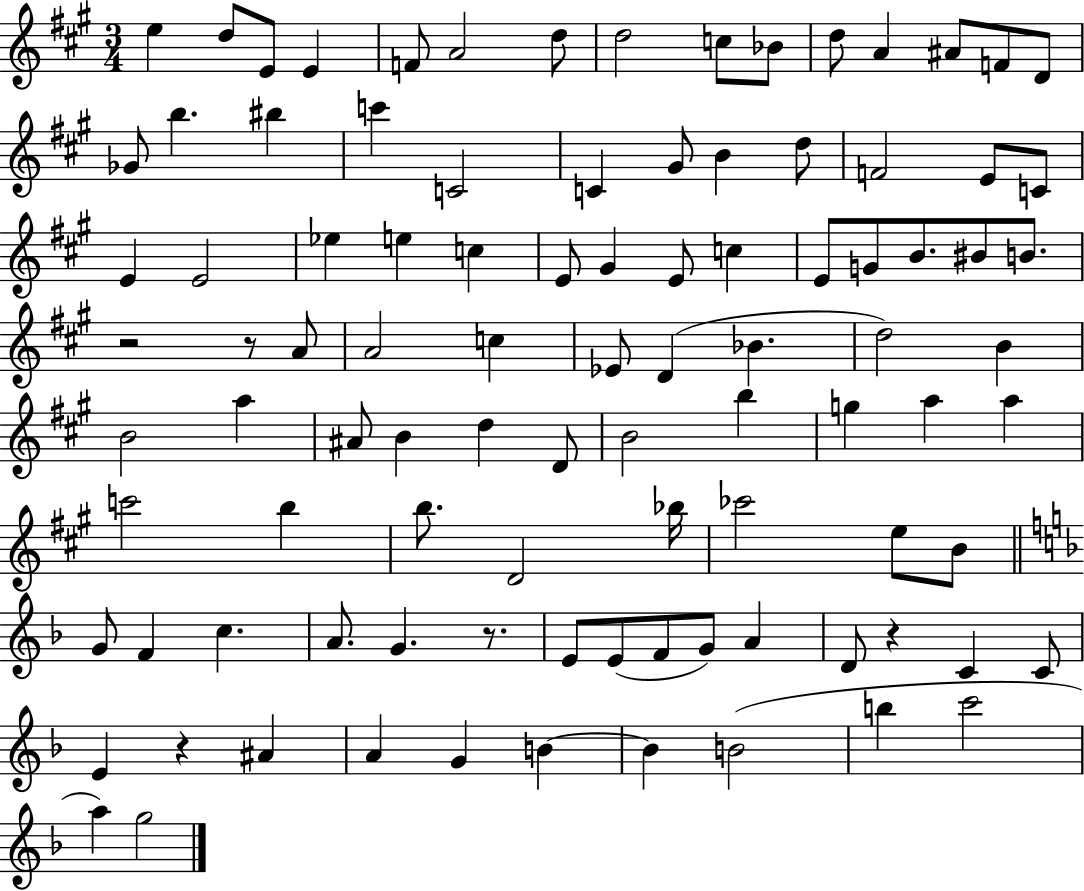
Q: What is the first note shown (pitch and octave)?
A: E5